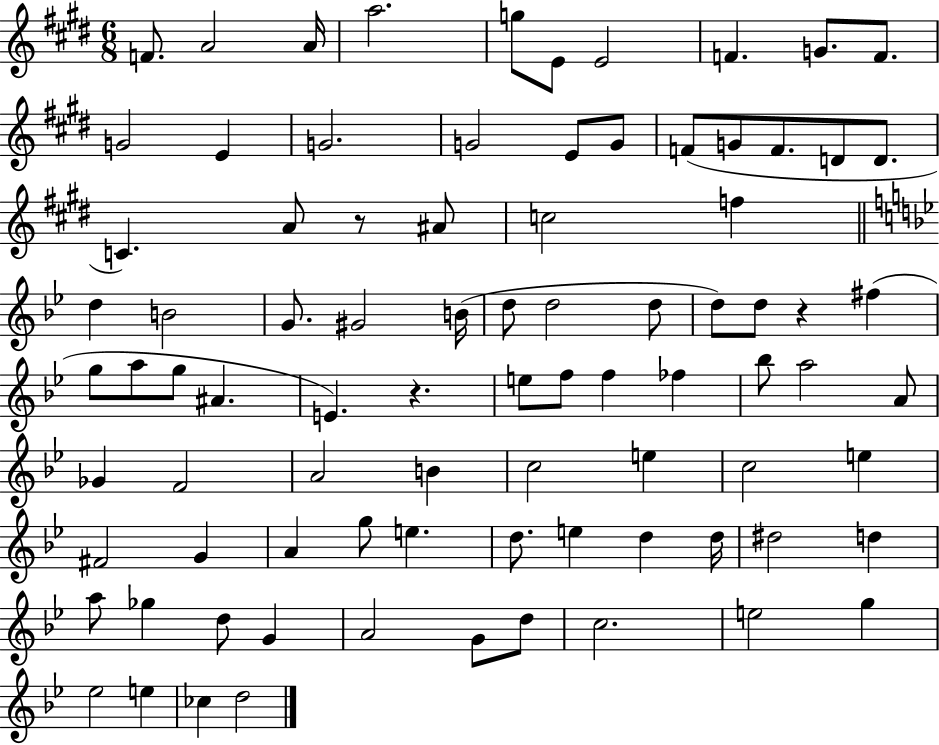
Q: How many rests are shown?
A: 3